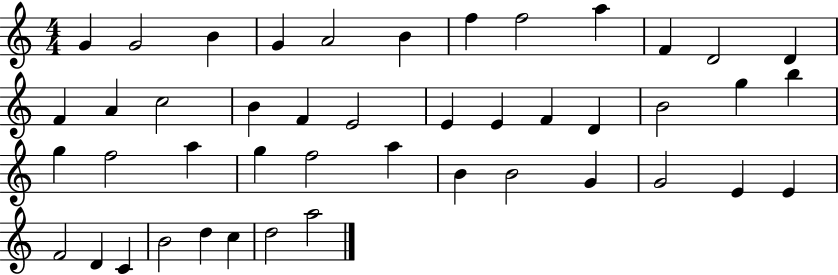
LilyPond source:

{
  \clef treble
  \numericTimeSignature
  \time 4/4
  \key c \major
  g'4 g'2 b'4 | g'4 a'2 b'4 | f''4 f''2 a''4 | f'4 d'2 d'4 | \break f'4 a'4 c''2 | b'4 f'4 e'2 | e'4 e'4 f'4 d'4 | b'2 g''4 b''4 | \break g''4 f''2 a''4 | g''4 f''2 a''4 | b'4 b'2 g'4 | g'2 e'4 e'4 | \break f'2 d'4 c'4 | b'2 d''4 c''4 | d''2 a''2 | \bar "|."
}